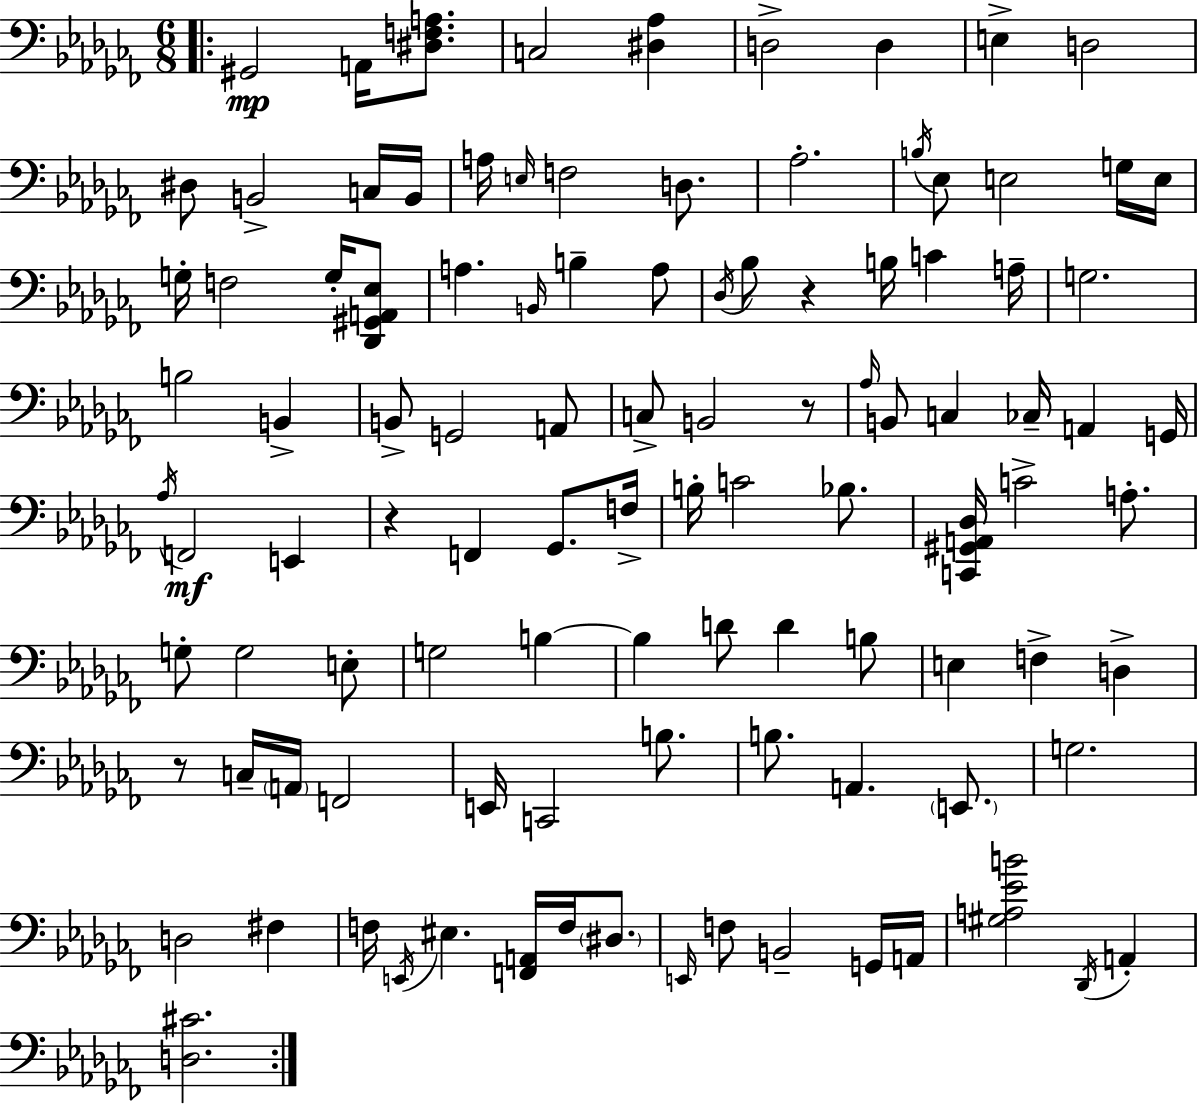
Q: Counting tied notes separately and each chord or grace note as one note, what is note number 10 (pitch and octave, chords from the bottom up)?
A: D#3